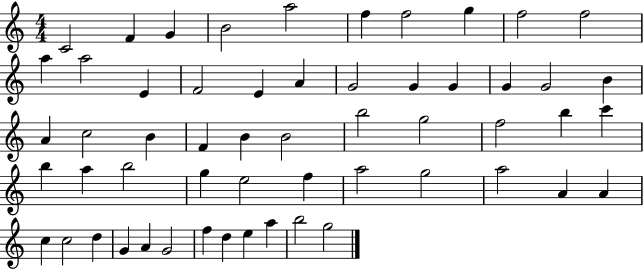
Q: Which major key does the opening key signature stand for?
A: C major